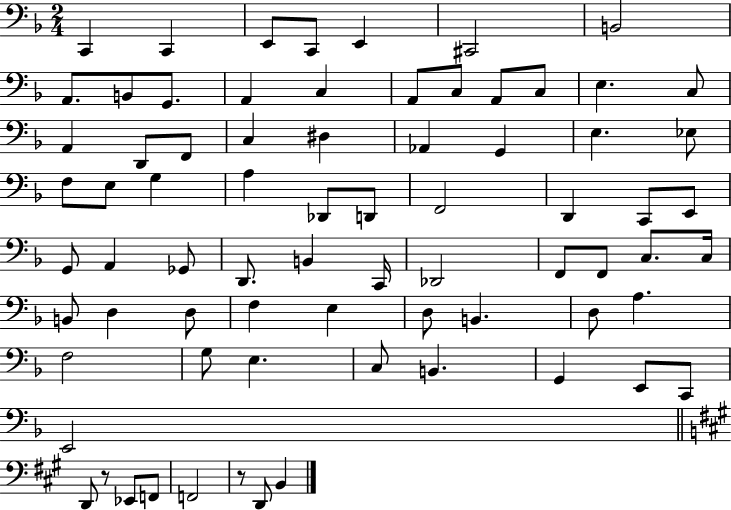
C2/q C2/q E2/e C2/e E2/q C#2/h B2/h A2/e. B2/e G2/e. A2/q C3/q A2/e C3/e A2/e C3/e E3/q. C3/e A2/q D2/e F2/e C3/q D#3/q Ab2/q G2/q E3/q. Eb3/e F3/e E3/e G3/q A3/q Db2/e D2/e F2/h D2/q C2/e E2/e G2/e A2/q Gb2/e D2/e. B2/q C2/s Db2/h F2/e F2/e C3/e. C3/s B2/e D3/q D3/e F3/q E3/q D3/e B2/q. D3/e A3/q. F3/h G3/e E3/q. C3/e B2/q. G2/q E2/e C2/e E2/h D2/e R/e Eb2/e F2/e F2/h R/e D2/e B2/q